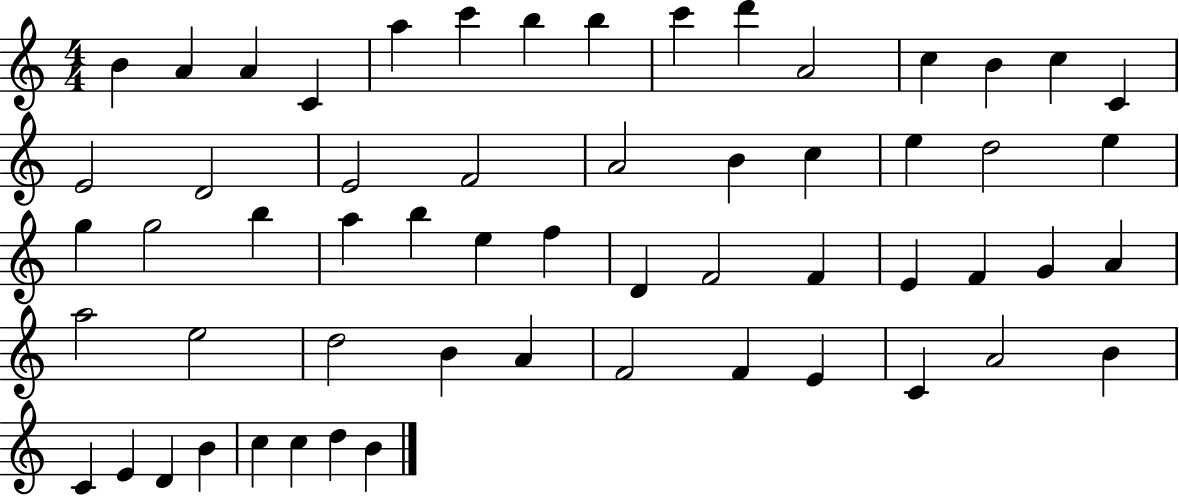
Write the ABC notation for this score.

X:1
T:
M:4/4
L:1/8
K:C
B2 A2 A2 C2 | a2 c'2 b2 b2 | c'2 d'2 A4 | c2 B2 c2 C2 |
E4 D4 | E4 F4 | A4 B2 c2 | e2 d4 e2 |
g2 g4 b2 | a2 b2 e2 f2 | D2 F4 F2 | E2 F2 G2 A2 |
a4 e4 | d4 B2 A2 | F4 F2 E2 | C2 A4 B2 |
C2 E2 D2 B2 | c2 c2 d2 B2 |]